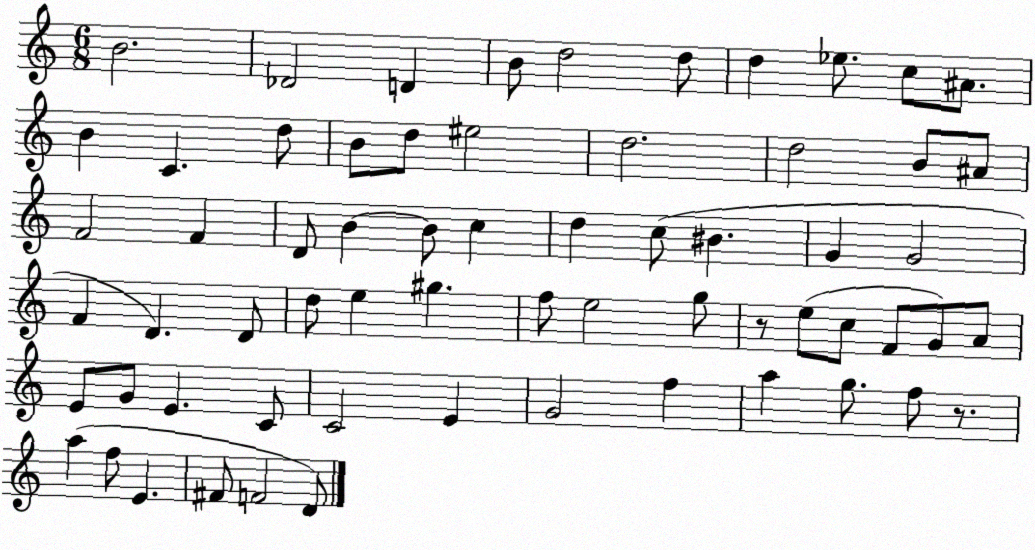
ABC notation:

X:1
T:
M:6/8
L:1/8
K:C
B6 | _D4 =D2 | B d4 d | d2 _e3/2 c ^A3/2 |
B2 C3 d | B d ^e4 | d6 | d4 B ^A |
F4 F2 | D B2- B c2 | d2 (c ^B3 | G2 G4 |
F2 D3) D | d e2 ^g3 | f e4 g | z (e c F G) A |
E G E3 C | C4 E2 | G4 f2 | a2 g3/2 f z3/2 |
(a2 f E3 | ^F =F4 D) |]